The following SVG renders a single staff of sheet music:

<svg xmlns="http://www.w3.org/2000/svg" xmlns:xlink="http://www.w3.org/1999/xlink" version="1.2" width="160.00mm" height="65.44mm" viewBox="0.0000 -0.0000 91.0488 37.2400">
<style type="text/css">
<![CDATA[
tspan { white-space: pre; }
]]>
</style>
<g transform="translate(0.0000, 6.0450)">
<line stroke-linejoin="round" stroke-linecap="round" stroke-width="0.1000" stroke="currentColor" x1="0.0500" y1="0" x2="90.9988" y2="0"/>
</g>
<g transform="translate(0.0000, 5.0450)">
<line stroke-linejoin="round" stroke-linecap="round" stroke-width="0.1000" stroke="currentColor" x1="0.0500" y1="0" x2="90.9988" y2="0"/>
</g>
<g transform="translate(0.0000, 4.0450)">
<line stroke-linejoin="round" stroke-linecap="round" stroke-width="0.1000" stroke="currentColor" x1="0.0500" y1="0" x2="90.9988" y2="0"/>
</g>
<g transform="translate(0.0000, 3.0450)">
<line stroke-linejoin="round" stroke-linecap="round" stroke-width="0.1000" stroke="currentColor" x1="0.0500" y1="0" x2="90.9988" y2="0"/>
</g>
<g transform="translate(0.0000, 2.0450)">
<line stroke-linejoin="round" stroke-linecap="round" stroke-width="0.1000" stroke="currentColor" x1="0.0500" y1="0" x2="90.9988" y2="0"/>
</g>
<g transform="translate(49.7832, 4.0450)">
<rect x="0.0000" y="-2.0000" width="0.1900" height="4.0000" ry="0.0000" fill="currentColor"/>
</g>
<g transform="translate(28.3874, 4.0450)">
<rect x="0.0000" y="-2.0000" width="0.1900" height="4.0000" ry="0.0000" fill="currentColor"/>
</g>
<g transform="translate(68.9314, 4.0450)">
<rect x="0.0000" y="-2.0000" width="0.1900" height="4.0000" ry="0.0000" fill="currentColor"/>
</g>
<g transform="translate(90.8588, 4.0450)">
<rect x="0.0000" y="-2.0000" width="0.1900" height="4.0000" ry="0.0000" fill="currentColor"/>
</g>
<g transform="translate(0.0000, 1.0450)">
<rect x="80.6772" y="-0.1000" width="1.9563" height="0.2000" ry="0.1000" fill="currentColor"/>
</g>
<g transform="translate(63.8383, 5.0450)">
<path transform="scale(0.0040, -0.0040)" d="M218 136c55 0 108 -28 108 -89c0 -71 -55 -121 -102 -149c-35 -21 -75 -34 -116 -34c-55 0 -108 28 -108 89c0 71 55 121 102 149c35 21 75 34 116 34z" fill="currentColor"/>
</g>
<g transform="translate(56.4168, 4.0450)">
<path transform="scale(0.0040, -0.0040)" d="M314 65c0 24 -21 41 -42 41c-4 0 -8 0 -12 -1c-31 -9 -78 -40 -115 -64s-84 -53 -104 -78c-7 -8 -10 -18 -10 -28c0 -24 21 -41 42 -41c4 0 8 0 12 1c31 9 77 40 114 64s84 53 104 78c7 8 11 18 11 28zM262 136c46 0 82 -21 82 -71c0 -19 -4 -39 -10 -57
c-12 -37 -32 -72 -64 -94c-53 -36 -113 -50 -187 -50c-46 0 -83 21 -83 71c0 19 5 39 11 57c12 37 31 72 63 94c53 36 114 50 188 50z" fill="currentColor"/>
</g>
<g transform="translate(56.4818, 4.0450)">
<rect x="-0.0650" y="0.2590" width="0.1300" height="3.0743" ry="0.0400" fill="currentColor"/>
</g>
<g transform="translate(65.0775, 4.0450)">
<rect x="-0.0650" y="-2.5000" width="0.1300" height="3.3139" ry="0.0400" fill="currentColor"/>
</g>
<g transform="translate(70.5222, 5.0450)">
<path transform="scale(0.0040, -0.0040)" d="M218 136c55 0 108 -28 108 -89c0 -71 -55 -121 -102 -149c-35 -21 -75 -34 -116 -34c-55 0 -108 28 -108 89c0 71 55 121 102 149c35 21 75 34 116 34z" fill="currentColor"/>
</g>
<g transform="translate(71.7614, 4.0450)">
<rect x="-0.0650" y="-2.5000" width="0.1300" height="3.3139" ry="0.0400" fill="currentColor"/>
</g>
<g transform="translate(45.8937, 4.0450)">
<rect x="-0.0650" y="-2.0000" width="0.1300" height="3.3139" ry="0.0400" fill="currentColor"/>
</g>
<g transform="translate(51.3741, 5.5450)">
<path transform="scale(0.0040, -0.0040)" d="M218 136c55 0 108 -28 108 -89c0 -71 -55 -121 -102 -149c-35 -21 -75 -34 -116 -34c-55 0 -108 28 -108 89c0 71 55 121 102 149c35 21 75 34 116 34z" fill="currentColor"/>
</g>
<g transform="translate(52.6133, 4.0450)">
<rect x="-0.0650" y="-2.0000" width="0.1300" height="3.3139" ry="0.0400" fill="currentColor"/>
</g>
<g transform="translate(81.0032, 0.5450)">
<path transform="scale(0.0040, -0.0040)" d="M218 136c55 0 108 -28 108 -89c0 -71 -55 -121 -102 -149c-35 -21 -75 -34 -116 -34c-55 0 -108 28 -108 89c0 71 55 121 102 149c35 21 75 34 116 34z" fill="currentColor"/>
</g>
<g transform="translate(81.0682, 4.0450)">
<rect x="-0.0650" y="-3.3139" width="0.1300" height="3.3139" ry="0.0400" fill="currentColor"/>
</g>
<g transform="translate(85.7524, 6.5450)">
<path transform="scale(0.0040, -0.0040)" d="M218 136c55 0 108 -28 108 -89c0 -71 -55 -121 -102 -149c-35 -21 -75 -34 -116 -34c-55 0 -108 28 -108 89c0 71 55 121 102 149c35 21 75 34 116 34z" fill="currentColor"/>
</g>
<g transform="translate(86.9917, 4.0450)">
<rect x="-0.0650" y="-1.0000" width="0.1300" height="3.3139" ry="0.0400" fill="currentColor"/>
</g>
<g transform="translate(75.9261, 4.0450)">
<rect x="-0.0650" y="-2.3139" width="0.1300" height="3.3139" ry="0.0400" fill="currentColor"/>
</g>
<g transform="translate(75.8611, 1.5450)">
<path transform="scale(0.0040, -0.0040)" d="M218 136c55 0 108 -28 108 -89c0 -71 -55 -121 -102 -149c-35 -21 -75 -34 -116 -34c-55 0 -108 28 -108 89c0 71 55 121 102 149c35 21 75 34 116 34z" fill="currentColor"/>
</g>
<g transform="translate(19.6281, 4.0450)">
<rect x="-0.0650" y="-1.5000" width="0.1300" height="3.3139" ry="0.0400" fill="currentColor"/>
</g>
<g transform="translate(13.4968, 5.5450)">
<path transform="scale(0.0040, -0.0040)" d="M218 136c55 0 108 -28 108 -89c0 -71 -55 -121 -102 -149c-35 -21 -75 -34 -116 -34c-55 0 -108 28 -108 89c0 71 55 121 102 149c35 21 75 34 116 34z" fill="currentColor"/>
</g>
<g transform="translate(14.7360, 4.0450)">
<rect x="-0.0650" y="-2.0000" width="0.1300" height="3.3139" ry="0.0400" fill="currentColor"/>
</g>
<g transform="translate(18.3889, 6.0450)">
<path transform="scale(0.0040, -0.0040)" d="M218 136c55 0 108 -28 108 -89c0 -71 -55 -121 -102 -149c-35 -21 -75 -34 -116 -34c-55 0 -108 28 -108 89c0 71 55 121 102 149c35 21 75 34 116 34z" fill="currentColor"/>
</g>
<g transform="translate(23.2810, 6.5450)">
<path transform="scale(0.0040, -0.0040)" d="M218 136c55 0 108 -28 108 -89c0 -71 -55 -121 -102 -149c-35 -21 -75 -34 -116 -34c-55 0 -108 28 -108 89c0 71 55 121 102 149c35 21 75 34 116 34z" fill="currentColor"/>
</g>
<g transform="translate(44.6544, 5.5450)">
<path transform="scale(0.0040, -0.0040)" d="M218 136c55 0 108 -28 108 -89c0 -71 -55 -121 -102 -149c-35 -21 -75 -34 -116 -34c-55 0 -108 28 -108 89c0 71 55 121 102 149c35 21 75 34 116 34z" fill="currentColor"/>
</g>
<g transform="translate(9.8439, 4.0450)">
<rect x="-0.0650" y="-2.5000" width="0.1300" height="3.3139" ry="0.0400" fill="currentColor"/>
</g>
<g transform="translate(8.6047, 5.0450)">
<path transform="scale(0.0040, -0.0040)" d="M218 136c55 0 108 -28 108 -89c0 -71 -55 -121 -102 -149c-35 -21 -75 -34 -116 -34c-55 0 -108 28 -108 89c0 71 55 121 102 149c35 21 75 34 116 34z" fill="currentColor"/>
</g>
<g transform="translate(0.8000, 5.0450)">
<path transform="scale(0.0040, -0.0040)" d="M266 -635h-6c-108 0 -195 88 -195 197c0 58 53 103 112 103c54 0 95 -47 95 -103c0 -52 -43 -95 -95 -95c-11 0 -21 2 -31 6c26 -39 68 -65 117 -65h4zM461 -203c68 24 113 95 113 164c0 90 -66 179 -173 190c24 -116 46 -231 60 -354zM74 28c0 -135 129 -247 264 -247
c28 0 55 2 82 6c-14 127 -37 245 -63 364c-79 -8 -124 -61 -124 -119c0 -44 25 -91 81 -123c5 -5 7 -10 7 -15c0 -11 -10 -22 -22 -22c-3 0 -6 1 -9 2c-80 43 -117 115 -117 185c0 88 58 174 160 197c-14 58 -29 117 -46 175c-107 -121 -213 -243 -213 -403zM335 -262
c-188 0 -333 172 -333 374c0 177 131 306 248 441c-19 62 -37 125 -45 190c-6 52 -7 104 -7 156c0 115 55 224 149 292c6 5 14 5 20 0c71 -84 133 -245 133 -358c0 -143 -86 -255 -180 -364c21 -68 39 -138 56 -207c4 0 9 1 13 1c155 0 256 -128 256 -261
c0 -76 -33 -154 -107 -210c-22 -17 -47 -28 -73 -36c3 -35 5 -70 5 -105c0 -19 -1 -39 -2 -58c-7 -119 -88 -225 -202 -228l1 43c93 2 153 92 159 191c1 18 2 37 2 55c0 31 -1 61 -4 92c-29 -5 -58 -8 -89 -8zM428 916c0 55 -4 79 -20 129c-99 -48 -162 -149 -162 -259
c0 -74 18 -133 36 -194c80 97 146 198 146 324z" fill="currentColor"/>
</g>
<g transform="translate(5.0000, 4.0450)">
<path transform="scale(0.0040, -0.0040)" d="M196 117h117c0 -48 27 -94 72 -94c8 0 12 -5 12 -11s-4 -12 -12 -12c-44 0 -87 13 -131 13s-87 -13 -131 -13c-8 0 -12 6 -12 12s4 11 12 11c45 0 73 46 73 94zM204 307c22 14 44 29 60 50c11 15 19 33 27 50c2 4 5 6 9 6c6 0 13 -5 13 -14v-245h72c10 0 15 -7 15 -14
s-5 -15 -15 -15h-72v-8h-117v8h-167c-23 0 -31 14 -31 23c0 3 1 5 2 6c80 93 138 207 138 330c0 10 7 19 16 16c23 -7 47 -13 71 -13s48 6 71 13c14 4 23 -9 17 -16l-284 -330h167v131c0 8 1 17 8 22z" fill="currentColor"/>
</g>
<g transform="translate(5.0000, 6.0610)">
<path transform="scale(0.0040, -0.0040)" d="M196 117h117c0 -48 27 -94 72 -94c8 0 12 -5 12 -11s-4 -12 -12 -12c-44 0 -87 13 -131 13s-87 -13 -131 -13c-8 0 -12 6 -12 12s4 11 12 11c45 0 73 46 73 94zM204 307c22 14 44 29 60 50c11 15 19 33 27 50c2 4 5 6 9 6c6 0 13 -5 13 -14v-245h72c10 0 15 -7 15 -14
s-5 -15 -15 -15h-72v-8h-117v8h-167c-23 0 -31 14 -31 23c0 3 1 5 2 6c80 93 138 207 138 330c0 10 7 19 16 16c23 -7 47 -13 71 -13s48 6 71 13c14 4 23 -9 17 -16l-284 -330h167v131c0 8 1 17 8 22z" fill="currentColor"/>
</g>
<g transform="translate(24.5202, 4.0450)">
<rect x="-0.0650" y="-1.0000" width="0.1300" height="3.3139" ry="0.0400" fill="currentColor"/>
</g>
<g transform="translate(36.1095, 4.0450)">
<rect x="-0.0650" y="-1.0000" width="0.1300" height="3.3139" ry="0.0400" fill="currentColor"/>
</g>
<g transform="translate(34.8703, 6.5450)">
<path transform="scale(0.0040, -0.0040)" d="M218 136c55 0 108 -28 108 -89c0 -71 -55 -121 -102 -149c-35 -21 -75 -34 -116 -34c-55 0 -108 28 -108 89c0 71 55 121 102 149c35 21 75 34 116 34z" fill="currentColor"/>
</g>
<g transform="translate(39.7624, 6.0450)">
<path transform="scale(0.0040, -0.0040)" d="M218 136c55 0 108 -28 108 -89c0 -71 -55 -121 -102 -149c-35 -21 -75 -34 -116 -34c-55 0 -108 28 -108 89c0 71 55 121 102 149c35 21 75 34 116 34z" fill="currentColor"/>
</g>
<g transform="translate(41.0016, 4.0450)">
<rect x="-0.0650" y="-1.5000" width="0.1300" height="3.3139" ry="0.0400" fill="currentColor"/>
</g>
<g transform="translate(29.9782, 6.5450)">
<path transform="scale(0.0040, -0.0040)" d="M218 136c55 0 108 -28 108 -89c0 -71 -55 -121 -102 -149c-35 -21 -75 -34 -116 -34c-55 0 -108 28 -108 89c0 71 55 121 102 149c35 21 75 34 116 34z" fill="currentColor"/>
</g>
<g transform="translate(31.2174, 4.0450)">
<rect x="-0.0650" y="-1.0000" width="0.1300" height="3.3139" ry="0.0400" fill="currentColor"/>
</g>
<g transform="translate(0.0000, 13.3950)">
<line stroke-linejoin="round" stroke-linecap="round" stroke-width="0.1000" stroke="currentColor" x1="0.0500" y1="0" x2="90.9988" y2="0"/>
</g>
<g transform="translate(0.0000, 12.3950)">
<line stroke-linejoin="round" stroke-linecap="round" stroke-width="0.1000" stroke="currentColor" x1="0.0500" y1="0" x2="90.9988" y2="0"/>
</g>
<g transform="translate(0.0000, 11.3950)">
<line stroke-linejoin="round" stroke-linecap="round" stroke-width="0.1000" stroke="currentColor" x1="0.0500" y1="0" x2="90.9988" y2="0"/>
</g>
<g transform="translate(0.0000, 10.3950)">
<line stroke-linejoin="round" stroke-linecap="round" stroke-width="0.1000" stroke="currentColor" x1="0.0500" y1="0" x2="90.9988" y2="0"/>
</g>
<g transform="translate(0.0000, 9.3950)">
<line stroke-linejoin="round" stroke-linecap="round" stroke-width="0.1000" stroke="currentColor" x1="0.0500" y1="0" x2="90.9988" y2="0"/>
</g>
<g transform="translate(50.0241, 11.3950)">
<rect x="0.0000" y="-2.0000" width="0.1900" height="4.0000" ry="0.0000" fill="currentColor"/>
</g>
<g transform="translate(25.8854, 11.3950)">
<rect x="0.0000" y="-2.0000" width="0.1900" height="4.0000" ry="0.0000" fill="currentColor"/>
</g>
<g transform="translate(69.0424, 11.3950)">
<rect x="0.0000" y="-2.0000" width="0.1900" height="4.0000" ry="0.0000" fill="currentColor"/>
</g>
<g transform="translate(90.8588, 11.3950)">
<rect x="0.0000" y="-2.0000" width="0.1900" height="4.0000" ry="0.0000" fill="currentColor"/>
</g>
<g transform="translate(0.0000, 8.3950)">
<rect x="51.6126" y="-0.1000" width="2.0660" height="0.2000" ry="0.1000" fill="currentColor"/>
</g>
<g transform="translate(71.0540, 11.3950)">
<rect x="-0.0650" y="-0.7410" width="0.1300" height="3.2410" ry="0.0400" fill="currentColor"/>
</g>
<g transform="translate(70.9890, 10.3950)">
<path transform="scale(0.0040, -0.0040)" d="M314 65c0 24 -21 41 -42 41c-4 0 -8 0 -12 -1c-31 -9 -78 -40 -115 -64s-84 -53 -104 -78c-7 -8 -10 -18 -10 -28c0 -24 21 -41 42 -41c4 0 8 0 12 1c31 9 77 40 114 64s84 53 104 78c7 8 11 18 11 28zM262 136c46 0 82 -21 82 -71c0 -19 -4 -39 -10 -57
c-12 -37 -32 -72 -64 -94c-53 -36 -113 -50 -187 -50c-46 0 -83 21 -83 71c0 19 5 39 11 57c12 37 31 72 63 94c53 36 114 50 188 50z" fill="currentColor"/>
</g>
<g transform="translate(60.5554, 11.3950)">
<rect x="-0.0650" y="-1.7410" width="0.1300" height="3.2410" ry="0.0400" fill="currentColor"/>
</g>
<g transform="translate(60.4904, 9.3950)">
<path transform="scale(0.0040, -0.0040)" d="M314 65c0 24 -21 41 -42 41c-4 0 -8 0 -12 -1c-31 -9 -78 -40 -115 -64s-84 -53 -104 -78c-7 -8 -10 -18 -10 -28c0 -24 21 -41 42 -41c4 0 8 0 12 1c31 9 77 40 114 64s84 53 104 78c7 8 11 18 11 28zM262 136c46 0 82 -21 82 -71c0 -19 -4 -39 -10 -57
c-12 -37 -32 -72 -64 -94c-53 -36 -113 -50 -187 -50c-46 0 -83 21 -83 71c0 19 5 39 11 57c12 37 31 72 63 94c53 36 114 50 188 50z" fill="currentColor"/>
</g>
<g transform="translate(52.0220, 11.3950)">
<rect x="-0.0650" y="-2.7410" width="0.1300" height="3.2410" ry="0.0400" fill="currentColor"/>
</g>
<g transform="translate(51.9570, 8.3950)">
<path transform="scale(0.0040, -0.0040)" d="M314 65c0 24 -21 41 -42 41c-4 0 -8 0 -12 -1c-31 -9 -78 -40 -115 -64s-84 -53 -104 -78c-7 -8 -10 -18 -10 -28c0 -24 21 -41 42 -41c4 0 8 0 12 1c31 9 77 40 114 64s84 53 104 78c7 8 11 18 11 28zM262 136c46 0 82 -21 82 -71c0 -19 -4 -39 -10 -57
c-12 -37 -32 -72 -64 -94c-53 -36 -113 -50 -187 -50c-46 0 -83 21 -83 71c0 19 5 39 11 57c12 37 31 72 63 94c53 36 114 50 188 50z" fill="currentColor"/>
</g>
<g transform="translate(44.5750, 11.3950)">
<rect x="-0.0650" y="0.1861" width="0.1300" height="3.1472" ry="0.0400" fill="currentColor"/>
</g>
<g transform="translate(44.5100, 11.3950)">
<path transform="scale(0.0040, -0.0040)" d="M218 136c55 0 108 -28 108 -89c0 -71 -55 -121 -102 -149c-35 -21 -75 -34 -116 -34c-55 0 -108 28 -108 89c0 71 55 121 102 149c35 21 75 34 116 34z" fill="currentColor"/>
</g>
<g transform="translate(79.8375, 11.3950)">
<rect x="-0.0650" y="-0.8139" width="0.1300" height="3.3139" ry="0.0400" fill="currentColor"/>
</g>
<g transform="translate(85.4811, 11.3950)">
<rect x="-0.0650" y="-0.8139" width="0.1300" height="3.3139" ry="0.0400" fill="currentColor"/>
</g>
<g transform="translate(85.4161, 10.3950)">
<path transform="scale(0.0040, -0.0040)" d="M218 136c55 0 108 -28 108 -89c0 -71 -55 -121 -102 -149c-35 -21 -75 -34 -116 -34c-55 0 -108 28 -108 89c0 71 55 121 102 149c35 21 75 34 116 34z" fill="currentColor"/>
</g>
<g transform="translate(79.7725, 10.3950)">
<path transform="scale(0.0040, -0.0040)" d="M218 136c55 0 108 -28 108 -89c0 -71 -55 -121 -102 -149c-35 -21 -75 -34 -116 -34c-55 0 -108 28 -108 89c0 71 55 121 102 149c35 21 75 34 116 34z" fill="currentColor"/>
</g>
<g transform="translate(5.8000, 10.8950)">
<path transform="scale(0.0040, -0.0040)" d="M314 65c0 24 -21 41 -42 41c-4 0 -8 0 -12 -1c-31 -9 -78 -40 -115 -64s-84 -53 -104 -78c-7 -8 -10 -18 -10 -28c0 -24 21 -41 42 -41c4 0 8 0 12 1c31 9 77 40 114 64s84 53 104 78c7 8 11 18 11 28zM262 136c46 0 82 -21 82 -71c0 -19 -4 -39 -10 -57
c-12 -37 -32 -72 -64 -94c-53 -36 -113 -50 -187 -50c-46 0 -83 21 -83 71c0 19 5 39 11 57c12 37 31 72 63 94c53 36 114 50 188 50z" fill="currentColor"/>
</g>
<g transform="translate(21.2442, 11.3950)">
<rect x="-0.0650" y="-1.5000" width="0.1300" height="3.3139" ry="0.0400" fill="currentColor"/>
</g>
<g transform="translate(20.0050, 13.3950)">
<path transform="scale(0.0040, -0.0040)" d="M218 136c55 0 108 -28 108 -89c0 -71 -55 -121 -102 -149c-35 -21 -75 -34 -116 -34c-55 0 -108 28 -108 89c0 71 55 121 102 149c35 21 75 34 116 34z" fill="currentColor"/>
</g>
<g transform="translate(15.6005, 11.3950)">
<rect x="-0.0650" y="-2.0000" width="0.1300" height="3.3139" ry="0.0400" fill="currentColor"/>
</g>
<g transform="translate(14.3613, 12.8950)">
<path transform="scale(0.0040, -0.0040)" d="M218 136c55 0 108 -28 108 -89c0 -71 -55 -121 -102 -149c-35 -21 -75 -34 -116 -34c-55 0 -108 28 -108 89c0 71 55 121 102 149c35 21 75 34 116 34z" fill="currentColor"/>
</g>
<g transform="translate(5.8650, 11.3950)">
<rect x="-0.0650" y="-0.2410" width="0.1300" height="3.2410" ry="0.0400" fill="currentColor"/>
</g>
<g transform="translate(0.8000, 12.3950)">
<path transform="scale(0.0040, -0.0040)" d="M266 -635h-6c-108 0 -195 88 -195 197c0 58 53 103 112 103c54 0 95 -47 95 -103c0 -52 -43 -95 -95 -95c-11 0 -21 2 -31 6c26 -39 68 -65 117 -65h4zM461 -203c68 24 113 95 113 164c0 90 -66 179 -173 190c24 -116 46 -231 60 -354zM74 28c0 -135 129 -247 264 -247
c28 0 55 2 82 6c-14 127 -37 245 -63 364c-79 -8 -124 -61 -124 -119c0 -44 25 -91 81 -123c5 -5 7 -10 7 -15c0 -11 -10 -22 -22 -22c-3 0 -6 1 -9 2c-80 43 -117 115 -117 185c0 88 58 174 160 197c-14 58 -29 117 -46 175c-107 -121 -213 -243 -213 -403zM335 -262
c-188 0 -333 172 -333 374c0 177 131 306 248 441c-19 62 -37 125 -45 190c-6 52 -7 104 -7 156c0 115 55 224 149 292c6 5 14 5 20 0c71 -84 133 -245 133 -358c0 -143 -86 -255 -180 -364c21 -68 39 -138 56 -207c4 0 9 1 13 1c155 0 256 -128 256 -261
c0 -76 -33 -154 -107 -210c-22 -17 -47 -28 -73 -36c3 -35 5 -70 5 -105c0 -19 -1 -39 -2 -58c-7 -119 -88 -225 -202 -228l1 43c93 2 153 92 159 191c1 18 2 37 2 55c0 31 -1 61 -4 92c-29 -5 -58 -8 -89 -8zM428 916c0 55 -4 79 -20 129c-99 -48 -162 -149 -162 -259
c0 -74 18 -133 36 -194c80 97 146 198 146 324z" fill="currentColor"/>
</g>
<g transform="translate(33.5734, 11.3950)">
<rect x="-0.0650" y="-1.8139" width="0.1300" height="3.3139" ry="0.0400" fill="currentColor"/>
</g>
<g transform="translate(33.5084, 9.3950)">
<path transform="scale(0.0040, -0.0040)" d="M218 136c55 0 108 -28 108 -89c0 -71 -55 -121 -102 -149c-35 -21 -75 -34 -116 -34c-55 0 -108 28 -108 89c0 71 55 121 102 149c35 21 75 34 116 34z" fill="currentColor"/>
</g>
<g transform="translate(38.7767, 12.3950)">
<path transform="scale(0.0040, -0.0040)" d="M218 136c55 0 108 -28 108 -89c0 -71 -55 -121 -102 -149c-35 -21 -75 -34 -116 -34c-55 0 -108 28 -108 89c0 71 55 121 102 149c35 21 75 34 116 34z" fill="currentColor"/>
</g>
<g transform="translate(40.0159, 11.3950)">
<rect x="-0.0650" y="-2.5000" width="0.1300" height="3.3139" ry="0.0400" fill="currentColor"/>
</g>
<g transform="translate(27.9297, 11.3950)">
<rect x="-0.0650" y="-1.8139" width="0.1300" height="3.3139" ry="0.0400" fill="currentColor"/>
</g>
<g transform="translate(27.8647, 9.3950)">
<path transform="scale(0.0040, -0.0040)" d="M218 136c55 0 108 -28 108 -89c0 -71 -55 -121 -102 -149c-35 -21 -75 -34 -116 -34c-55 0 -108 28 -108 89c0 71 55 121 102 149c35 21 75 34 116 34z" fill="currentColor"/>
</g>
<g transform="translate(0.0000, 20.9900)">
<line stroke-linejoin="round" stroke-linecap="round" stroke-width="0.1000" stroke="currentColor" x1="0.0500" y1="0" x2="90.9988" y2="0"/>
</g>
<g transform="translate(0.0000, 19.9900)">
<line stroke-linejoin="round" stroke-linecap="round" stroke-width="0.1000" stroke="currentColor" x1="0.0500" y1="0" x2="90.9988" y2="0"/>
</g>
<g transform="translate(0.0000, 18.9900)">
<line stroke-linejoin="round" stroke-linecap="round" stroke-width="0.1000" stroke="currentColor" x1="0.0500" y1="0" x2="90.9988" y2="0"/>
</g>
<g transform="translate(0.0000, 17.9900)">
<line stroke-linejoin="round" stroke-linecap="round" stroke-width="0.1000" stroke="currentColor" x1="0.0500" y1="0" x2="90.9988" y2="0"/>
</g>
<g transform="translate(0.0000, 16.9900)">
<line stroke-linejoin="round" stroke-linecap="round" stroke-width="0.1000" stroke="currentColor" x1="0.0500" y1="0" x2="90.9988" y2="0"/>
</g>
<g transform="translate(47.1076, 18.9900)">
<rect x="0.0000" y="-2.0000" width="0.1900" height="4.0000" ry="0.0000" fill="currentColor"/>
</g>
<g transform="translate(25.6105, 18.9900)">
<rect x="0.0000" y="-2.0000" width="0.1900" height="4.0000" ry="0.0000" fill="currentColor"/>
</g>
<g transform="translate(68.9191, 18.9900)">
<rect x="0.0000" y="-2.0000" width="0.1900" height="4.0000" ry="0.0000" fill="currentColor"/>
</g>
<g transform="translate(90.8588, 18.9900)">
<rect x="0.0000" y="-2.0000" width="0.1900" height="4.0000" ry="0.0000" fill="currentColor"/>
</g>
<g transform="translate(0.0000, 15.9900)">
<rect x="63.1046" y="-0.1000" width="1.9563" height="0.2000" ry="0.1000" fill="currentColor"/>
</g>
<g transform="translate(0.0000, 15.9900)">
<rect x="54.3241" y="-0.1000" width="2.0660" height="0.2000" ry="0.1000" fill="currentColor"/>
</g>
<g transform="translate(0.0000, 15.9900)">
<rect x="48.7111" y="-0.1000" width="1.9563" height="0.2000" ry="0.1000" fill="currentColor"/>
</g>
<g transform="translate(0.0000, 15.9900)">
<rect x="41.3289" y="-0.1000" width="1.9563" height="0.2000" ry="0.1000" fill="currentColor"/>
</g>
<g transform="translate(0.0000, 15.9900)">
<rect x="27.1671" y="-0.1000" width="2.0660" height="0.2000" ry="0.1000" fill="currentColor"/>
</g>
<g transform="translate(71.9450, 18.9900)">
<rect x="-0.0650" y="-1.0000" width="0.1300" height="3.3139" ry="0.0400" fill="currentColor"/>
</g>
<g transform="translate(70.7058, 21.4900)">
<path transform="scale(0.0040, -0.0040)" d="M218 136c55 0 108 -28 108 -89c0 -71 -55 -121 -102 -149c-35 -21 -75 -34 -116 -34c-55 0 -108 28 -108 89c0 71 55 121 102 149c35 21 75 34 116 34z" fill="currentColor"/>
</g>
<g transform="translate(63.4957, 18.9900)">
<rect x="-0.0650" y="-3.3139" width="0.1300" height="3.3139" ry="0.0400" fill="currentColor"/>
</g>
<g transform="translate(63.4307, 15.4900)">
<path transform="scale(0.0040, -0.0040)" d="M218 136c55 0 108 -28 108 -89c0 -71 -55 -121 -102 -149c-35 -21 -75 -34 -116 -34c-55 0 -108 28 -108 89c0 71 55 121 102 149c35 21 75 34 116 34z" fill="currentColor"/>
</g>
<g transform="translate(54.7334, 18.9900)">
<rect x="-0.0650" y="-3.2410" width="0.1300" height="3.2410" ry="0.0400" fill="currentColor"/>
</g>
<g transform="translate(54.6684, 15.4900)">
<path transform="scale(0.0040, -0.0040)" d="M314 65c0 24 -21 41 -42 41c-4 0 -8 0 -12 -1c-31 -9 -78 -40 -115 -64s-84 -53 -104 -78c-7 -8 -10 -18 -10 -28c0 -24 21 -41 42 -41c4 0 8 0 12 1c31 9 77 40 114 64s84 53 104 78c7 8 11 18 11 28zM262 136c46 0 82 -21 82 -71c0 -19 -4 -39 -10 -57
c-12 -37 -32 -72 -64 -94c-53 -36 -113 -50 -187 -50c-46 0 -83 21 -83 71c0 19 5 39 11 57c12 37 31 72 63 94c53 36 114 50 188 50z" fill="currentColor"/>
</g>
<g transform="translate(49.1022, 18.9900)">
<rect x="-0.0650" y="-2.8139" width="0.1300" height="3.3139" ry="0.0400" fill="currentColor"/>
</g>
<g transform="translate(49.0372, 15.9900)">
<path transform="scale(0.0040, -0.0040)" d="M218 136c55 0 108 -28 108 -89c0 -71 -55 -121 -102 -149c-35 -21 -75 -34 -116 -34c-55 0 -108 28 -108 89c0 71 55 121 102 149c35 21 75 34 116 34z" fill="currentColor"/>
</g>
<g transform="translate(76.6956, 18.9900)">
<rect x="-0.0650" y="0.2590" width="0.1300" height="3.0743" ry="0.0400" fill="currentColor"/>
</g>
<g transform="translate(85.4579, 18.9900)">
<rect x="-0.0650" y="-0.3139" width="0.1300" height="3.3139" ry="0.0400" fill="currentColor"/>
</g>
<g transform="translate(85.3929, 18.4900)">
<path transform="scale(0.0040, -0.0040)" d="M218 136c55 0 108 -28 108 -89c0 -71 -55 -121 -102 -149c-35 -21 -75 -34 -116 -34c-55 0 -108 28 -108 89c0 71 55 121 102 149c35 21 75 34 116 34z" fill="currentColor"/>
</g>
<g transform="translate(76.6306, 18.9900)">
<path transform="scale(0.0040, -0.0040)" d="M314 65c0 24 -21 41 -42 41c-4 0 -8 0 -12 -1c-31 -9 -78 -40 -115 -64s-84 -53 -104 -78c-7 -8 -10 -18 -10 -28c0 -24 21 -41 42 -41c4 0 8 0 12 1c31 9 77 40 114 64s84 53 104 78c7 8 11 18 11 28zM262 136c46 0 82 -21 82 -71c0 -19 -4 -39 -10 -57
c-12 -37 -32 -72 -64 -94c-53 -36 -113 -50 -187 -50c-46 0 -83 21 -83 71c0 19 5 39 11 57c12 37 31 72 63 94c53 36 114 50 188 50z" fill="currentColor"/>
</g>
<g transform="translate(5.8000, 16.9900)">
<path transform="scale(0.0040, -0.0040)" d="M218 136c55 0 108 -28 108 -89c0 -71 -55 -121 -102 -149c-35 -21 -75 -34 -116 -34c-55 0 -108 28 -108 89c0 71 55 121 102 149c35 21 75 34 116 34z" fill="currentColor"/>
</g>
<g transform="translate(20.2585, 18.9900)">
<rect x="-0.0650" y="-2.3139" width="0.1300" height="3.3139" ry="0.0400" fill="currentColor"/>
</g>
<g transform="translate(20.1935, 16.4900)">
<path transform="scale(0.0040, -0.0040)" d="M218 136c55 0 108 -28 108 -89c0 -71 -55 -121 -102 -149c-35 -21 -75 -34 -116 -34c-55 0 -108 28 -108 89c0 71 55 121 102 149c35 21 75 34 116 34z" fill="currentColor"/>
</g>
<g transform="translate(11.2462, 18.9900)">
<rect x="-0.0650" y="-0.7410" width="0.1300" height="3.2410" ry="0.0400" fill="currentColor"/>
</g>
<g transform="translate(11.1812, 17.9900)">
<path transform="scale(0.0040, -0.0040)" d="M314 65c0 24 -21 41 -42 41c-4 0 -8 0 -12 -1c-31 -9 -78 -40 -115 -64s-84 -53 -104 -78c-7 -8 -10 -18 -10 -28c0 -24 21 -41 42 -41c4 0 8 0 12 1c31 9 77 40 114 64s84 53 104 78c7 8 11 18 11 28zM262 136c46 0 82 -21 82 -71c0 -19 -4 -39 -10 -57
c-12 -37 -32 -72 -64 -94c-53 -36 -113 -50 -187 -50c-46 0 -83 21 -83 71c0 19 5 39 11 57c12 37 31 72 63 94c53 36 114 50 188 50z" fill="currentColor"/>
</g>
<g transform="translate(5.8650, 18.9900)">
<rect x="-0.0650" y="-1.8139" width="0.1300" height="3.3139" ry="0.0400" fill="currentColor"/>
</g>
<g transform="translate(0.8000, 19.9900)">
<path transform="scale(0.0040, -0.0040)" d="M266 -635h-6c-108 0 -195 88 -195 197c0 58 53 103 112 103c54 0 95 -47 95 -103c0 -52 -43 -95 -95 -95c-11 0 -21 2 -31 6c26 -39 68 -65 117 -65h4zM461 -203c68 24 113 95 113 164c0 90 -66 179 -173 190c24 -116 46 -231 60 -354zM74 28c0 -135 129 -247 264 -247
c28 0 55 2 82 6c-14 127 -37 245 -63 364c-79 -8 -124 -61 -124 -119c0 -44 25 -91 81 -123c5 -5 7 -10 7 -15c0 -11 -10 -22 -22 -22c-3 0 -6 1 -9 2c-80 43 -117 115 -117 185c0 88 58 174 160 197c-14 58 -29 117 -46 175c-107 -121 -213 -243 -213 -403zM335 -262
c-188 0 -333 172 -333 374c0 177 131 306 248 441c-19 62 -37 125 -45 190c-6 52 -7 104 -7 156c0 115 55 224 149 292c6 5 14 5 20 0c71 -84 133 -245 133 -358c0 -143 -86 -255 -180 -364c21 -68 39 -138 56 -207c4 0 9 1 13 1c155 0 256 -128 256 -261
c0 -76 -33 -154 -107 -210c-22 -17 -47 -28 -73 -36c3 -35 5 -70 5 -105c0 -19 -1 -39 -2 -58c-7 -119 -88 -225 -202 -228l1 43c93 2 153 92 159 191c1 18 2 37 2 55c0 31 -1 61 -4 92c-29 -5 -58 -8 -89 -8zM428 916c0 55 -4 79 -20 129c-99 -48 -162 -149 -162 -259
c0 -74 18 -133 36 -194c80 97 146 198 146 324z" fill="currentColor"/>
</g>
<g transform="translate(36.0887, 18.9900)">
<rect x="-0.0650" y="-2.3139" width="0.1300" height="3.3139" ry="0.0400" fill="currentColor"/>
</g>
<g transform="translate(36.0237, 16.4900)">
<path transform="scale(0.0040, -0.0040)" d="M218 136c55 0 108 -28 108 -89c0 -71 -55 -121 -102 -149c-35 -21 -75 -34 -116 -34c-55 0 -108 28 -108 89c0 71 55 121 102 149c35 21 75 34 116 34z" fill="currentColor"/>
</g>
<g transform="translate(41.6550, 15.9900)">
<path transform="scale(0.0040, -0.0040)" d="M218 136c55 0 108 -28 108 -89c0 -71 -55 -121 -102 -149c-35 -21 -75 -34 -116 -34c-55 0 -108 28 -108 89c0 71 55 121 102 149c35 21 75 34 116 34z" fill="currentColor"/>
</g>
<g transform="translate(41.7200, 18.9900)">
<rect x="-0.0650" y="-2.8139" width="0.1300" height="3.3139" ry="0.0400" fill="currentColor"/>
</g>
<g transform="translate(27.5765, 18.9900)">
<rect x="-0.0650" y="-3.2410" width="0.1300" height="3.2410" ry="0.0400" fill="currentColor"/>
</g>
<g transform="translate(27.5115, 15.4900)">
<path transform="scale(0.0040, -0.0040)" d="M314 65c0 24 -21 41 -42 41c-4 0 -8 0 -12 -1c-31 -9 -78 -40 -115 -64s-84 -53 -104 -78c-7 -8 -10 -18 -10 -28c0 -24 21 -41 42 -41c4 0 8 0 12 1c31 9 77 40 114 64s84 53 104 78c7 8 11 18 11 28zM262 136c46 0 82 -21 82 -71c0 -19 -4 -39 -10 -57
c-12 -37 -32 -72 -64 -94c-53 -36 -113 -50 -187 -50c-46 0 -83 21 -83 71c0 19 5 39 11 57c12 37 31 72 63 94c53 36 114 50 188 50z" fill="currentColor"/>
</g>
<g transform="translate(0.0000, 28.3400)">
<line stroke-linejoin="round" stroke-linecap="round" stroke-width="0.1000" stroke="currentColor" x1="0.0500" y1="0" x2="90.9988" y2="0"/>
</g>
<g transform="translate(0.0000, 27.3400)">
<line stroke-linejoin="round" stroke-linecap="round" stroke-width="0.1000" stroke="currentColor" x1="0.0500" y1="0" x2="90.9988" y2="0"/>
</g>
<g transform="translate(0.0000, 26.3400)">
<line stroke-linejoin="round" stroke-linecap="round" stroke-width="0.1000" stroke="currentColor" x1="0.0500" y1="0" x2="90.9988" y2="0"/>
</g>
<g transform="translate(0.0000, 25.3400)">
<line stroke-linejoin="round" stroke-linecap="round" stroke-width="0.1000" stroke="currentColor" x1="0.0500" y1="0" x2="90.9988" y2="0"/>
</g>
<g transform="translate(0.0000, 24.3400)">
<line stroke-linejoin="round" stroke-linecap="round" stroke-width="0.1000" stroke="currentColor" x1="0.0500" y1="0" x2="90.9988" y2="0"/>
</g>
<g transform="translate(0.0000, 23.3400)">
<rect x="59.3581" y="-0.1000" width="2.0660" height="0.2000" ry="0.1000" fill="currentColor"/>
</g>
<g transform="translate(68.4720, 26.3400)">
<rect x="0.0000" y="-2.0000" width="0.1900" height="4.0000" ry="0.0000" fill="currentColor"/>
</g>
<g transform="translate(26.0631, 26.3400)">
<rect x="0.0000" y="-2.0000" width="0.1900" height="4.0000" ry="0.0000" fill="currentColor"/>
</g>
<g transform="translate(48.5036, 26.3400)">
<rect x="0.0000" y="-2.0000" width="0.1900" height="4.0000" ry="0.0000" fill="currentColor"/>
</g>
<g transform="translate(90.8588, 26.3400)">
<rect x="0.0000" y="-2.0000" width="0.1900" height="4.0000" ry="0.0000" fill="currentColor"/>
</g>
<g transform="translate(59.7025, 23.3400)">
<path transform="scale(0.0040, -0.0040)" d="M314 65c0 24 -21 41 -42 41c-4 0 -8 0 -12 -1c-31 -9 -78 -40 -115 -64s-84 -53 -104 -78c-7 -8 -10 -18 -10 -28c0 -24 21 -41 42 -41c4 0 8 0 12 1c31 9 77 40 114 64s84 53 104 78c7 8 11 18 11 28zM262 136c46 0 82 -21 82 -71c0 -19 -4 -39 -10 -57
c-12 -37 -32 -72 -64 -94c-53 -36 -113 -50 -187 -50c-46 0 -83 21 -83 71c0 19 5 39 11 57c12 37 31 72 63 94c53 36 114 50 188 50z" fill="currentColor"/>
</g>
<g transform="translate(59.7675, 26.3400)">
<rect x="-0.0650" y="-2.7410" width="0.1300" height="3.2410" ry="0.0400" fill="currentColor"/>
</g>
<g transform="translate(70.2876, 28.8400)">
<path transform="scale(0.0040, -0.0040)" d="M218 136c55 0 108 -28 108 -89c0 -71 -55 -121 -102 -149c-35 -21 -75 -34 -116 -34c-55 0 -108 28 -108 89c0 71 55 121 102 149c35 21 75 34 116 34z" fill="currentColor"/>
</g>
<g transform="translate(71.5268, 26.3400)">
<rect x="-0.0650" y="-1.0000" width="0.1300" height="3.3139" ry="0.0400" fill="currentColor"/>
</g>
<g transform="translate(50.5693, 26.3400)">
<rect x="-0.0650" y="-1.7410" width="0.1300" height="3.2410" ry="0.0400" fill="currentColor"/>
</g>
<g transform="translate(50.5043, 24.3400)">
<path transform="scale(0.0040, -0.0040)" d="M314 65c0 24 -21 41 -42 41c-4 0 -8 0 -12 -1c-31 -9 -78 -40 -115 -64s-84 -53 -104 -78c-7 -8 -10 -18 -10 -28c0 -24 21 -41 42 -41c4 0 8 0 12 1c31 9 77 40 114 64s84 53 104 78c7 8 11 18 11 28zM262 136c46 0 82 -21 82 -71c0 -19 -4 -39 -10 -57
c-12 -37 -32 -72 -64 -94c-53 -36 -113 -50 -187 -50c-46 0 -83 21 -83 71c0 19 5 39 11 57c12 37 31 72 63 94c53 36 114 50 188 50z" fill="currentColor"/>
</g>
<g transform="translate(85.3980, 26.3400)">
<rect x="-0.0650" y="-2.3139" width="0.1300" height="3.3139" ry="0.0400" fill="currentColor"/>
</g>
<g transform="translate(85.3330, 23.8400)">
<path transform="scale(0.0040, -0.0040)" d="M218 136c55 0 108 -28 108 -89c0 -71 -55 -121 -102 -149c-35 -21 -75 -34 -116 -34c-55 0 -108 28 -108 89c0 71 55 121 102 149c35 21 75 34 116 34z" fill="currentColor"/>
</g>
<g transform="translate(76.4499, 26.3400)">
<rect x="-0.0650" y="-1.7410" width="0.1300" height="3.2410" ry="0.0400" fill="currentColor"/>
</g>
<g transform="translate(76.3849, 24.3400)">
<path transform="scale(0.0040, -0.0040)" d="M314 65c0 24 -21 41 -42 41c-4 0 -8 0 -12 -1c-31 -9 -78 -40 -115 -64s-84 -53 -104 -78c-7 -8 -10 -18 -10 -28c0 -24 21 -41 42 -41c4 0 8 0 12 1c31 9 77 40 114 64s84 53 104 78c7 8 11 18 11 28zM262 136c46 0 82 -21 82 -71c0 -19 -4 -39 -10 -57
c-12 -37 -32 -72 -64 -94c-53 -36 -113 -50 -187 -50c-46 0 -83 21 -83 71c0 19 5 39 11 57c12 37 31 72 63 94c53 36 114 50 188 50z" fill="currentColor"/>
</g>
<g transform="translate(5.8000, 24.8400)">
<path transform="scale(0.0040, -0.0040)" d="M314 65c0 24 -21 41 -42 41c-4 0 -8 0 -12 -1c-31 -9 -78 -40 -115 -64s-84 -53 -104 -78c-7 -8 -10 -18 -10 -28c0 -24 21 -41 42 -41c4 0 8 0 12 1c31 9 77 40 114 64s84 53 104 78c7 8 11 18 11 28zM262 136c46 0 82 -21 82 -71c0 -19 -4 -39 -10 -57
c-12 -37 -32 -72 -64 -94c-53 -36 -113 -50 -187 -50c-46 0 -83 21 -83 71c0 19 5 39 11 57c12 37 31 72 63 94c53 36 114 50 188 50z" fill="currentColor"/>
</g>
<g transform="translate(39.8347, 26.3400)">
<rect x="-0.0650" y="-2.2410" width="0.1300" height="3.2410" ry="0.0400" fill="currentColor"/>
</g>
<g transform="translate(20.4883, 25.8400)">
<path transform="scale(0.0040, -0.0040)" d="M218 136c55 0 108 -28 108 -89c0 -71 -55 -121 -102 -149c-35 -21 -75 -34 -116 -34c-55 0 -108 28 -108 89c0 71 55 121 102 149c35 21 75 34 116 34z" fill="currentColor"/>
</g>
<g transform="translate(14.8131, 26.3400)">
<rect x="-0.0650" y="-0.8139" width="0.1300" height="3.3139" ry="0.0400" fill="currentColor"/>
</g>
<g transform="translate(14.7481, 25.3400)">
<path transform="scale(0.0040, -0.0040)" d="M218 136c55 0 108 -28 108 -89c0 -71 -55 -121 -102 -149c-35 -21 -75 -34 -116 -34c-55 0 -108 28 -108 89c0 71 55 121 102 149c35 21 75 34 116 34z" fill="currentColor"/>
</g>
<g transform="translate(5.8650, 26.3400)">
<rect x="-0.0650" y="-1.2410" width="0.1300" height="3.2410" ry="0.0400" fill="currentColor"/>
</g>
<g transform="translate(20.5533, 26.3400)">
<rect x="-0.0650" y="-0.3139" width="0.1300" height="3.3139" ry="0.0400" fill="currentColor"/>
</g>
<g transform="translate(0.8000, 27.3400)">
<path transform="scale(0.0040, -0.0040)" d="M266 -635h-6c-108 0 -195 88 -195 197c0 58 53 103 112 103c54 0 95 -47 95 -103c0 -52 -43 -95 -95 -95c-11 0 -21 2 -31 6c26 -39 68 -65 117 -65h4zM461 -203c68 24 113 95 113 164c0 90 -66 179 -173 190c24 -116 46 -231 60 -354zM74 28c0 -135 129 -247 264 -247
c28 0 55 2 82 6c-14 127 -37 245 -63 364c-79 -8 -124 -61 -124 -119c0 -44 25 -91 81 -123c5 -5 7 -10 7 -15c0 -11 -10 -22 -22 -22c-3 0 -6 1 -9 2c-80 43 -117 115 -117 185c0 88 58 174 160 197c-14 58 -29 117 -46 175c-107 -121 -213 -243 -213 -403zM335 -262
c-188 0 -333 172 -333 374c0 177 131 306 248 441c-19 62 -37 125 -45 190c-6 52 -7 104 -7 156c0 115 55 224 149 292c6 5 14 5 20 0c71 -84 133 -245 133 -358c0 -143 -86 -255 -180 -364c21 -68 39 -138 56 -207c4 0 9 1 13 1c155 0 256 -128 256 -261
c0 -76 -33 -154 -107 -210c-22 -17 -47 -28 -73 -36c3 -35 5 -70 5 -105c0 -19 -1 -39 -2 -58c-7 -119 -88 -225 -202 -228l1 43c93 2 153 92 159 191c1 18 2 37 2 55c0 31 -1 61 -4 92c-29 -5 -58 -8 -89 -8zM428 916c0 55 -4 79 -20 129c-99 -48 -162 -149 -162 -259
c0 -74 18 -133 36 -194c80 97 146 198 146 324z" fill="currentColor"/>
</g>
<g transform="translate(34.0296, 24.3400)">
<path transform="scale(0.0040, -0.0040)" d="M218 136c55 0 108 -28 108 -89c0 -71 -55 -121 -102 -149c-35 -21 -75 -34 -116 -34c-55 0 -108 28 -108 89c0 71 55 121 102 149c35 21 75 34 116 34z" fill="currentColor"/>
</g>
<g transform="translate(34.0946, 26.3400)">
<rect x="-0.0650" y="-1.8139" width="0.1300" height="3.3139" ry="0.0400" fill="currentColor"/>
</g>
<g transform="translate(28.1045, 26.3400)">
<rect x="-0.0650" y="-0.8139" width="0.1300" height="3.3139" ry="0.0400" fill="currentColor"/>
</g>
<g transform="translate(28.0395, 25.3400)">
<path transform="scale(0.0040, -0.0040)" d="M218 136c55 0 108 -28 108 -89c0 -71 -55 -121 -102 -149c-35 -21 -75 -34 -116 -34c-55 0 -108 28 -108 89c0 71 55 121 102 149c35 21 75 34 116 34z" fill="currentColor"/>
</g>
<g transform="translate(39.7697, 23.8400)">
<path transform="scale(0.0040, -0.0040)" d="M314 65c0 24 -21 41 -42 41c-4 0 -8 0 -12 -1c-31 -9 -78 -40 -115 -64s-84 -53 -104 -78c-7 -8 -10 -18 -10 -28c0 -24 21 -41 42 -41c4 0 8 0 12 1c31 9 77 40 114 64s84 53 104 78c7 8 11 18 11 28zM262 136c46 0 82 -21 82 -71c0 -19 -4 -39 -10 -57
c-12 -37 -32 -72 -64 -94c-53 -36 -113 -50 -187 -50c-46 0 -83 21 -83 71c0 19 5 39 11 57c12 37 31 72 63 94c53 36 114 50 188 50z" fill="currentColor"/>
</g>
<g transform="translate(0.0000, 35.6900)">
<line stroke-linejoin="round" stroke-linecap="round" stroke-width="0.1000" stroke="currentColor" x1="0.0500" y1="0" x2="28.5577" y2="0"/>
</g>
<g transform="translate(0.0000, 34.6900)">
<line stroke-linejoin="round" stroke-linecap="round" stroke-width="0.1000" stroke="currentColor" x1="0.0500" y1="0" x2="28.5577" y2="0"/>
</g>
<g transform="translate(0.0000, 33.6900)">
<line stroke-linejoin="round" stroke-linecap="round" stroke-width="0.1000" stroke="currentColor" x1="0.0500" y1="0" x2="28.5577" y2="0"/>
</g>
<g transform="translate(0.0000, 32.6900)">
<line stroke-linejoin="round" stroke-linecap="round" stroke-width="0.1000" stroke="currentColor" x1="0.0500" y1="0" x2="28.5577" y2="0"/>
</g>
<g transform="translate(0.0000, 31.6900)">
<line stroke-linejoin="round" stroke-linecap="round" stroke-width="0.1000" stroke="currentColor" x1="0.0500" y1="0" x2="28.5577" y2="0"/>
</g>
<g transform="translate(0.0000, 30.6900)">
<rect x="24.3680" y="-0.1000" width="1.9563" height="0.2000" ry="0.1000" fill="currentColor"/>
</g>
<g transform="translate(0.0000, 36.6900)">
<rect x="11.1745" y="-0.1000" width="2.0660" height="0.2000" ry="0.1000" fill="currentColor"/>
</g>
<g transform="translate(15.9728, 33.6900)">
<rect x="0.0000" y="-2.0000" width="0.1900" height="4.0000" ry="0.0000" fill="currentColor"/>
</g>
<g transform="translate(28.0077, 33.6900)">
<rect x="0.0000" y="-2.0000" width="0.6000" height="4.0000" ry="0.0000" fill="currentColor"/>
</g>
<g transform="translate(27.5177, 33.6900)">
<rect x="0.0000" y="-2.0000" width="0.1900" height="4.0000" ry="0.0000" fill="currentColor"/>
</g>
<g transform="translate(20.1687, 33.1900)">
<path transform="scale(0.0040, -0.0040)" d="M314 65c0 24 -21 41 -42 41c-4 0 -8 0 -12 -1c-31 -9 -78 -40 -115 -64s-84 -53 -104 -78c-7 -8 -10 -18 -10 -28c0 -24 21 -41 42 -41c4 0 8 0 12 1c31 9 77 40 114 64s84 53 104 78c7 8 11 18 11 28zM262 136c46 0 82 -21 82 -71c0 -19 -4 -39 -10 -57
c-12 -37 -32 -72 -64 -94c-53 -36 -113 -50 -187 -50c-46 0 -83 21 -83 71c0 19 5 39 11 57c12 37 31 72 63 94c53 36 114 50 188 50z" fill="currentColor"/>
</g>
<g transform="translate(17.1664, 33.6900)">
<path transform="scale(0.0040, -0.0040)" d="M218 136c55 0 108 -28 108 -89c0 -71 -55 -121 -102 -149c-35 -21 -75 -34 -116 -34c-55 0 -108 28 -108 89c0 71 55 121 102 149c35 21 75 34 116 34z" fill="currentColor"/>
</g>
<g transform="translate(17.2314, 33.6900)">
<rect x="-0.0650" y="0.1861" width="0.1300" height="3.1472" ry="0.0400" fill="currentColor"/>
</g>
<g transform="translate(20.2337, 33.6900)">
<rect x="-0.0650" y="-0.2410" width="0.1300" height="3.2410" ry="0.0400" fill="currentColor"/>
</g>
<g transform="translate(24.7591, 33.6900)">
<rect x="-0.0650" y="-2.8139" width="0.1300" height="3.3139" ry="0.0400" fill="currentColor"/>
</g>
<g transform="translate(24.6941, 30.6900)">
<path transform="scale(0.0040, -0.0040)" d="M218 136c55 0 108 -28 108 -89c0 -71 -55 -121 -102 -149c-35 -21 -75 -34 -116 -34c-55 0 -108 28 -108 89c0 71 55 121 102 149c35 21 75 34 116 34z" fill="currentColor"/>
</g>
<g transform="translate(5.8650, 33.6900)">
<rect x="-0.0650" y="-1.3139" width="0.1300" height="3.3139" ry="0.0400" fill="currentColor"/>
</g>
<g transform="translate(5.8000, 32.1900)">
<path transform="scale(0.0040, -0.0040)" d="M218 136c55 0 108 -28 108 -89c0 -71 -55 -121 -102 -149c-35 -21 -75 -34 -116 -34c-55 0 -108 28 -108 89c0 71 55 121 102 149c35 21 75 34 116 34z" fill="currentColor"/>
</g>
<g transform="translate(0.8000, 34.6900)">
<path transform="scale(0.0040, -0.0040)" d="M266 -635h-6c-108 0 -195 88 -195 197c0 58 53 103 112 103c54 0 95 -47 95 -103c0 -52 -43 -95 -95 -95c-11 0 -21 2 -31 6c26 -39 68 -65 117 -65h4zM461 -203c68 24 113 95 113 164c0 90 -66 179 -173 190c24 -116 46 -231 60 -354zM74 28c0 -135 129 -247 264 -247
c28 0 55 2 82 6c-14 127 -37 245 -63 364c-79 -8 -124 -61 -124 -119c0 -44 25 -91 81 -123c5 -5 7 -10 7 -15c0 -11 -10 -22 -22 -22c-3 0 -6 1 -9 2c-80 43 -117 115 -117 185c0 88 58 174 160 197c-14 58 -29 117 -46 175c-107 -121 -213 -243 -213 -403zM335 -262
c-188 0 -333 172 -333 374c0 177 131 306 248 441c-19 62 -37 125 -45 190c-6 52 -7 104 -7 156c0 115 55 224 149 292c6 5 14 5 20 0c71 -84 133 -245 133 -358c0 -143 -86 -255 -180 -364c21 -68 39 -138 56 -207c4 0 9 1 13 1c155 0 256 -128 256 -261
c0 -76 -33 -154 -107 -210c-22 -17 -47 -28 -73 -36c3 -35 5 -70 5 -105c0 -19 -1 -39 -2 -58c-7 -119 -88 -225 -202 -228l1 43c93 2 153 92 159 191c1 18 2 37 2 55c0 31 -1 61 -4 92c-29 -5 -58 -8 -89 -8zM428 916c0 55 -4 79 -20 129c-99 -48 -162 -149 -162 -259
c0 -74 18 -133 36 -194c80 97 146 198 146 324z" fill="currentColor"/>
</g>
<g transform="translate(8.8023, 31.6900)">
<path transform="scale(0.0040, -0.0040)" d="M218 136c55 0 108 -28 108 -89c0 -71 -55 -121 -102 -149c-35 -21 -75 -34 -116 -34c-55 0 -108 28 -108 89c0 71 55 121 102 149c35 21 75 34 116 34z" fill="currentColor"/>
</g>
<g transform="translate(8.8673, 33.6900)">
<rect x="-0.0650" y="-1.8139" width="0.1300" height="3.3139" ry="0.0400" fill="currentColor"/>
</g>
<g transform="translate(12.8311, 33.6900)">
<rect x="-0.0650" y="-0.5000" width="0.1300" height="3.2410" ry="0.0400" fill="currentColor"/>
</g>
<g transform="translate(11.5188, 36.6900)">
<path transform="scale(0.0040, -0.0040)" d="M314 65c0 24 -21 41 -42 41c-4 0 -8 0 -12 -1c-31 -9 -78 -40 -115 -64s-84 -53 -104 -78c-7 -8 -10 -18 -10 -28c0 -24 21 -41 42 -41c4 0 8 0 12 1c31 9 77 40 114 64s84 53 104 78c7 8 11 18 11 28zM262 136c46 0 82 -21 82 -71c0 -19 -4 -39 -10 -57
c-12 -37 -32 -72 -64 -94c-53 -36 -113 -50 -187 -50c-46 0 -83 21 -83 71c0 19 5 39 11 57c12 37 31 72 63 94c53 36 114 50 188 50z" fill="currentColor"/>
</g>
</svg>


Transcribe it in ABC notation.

X:1
T:
M:4/4
L:1/8
K:C
G2 F2 E2 D2 | D2 D2 E2 F2 | F2 B4 G2 | G2 g2 b2 D2 |
c4 F2 E2 | f2 f2 G2 B2 | a4 f4 | d4 d2 d2 |
f2 d4 g2 | b4 g2 a2 | a2 b4 b2 | D2 B4 c2 |
e4 d2 c2 | d2 f2 g4 | f4 a4 | D2 f4 g2 |
e2 f2 C4 | B2 c4 a2 |]